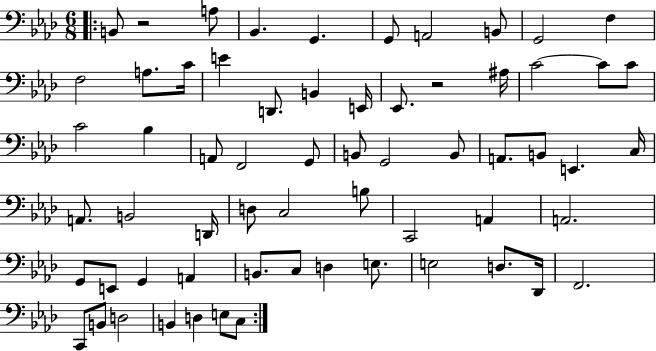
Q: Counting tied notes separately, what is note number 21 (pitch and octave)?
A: C4